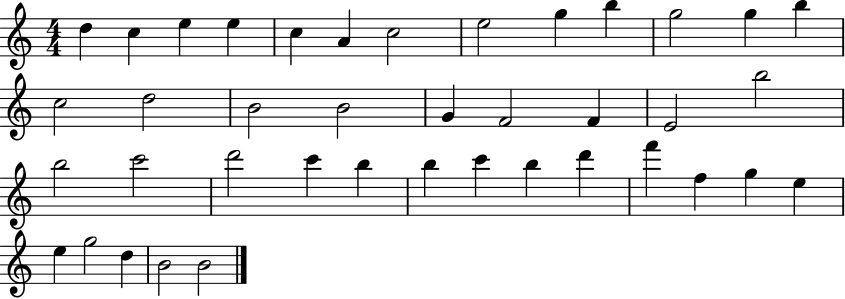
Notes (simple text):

D5/q C5/q E5/q E5/q C5/q A4/q C5/h E5/h G5/q B5/q G5/h G5/q B5/q C5/h D5/h B4/h B4/h G4/q F4/h F4/q E4/h B5/h B5/h C6/h D6/h C6/q B5/q B5/q C6/q B5/q D6/q F6/q F5/q G5/q E5/q E5/q G5/h D5/q B4/h B4/h